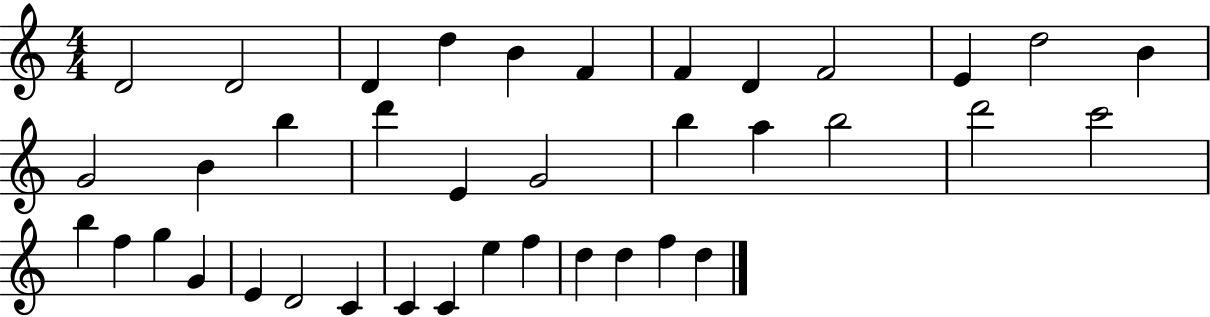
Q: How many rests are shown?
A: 0